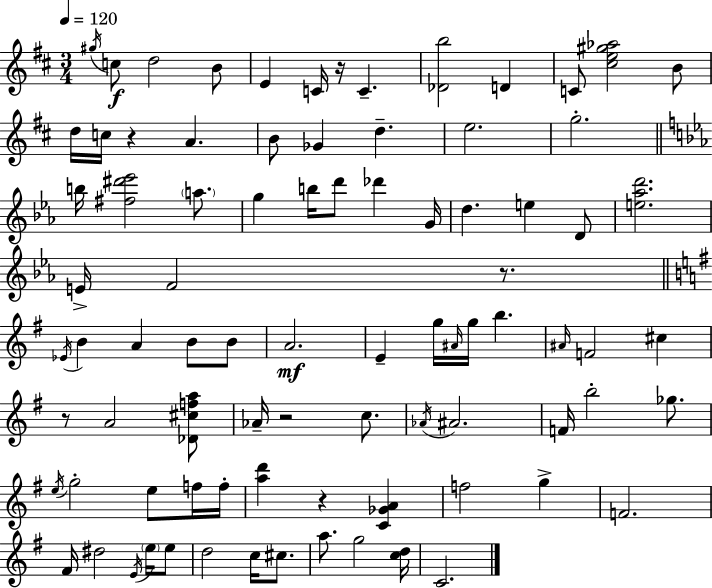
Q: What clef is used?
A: treble